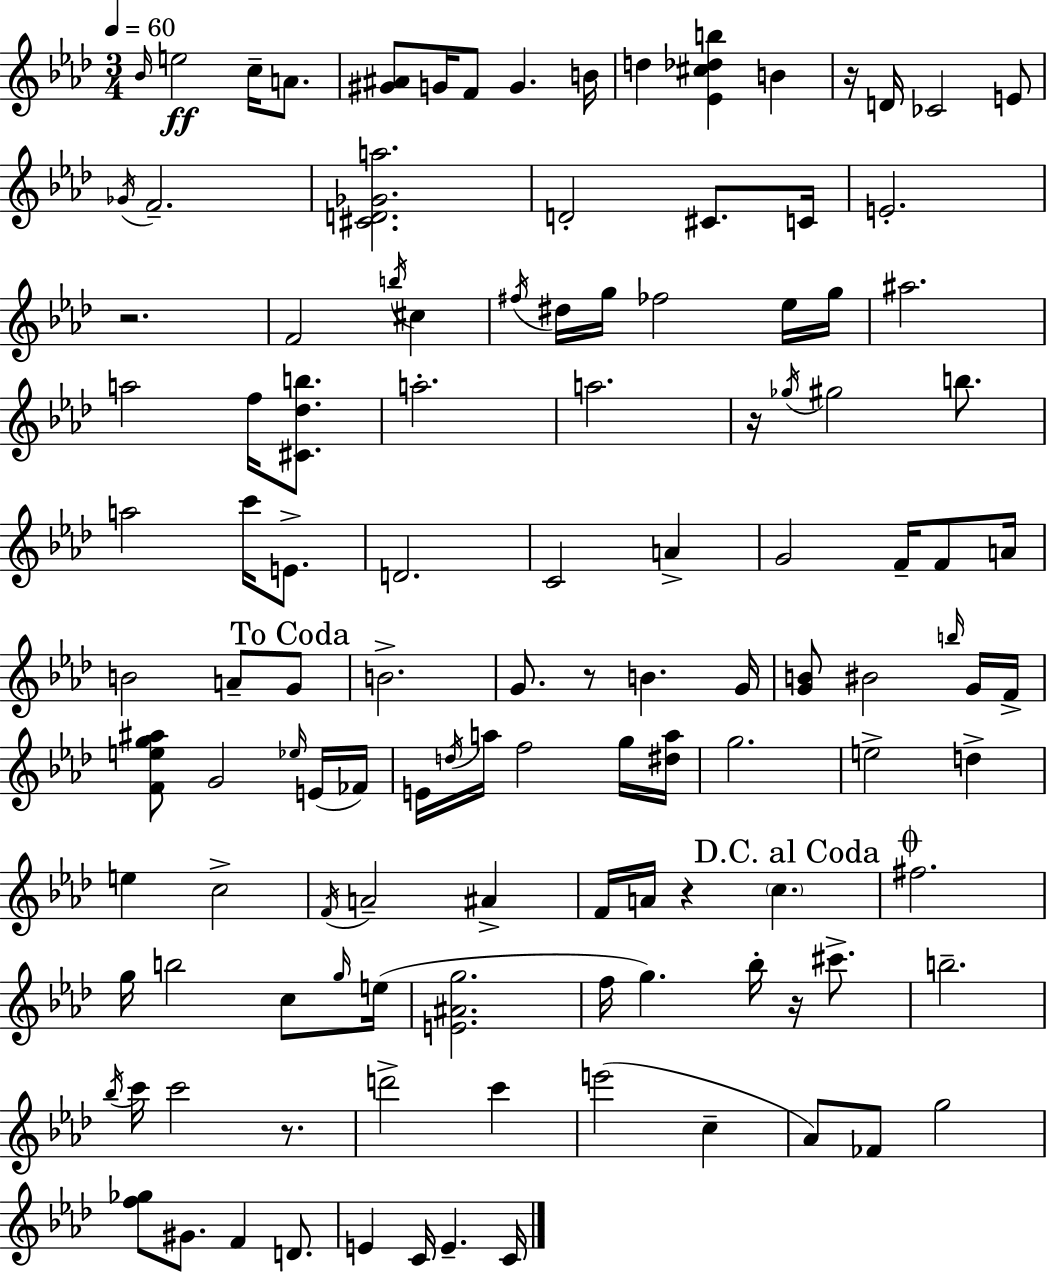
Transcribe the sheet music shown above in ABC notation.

X:1
T:
M:3/4
L:1/8
Q:1/4=60
K:Fm
{B/2} !ff!=e4 !tenuto!c/2 =A3/2 | [^G^A] =G/2 F =G3 =B/2 | =d2 [E^c_d=b]2 =B2 | z/2 =D/2 _C4 =E |
{/_G/2} !tenuto!F6 | [^C=D_G=a]6 | .=D4 ^C3/2 =C/2 | .=E6 |
z6 | F4 {/=b/2} ^c2 | {/^f/2} ^d/2 g/2 _f4 e/2 g/2 | ^a6 |
=a4 f/2 [^Cd=b]3/2 | .=a6 | =a6 | z/2 {/_g/2} ^g4 =b3/2 |
=a4 c'/2 !accent!=E3/2 | =D6 | C4 !accent!=A2 | G4 !tenuto!F/2 F =A/2 |
=B4 !tenuto!=A G "^To Coda"| !accent!=B6 | G3/2 z =B3 G/2 | [G=B] ^B4 {=b/2} G/2 !accent!F/2 |
[F=eg^a] G4 {_e/2} (=E/2 _F/2) | =E/2 {/=d/2} =a/2 f4 g/2 [^d=a]/2 | g6 | !accent!=e4 !accent!=d2 |
=e2 !accent!c4 | {/F/2} !tenuto!=A4 !accent!^A2 | F/2 =A/2 z2 c3 "^D.C. al Coda"| !coda!^f6 |
g/2 =b4 c {g/2} (=e/2 | [=E^Ag]6 | f/2 g3) .b/2 z/2 !accent!^c'3/2 | !tenuto!=b6 |
{/b/2} c'/2 c'4 z3/2 | !accent!=d'4 c'2 | (=e'4 !tenuto!c2 | A) _F g4 |
[f_g] ^G3/2 F2 =D3/2 | =E2 C/2 !tenuto!=E3 C/2 |]